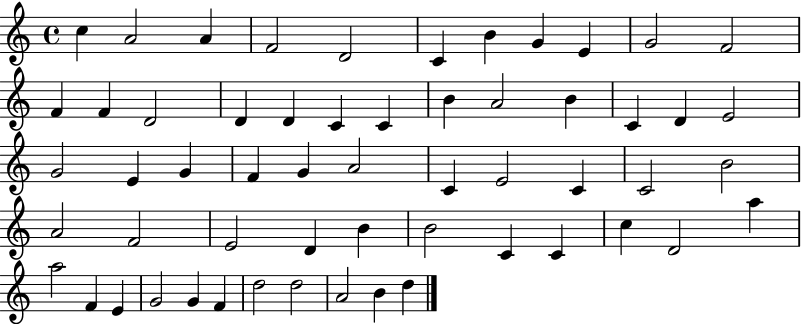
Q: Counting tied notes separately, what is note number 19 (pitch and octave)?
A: B4